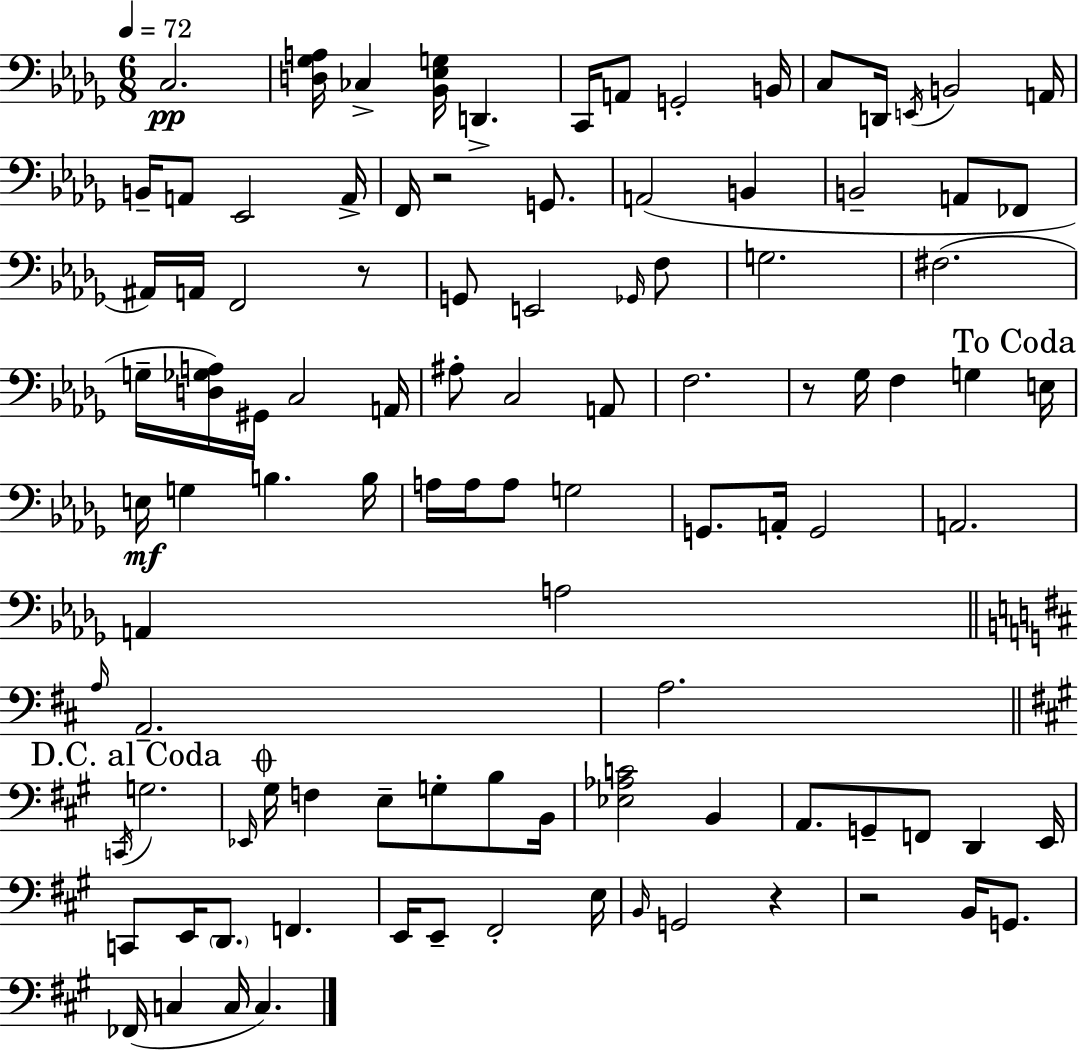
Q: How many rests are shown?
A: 5